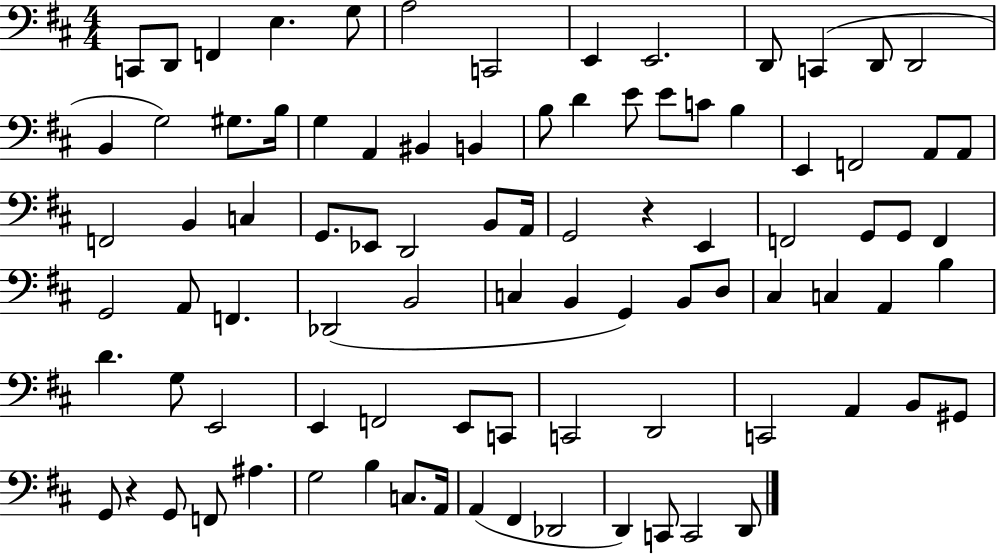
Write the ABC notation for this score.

X:1
T:
M:4/4
L:1/8
K:D clef=bass
=C,, D,, =F,,2 E,3 G, | A,4 =C,,4 | E,,2 E,,6 | D,, (=C,,2 D,, D,,4 |
B,,2 G,4) ^G,3/2 B,/2 | G,2 A,,2 ^B,,2 =B,,2 | B, D2 E E =C B,2 | E,,2 =F,,4 A,, A,, |
=F,,4 B,,2 =C,2 | G,,3/2 _E,, D,,4 B,, A,,/2 | G,,4 z2 E,,2 | =F,,4 G,, G,, =F,,2 |
G,,4 A,, =F,,3 | (_D,,4 B,,4 | =C,2 B,,2 G,,2) B,, D, | C,2 =C,2 A,,2 B,2 |
D3 G, E,,4 | E,,2 =F,,4 E,, =C,, | =C,,4 D,,4 | =C,,4 A,,2 B,, ^G,, |
G,, z2 G,, =F,, ^A,3 | G,4 B,2 =C,3/2 A,,/2 | (A,,2 F,,2 _D,,4 | D,,2) =C,, =C,,4 D,, |]